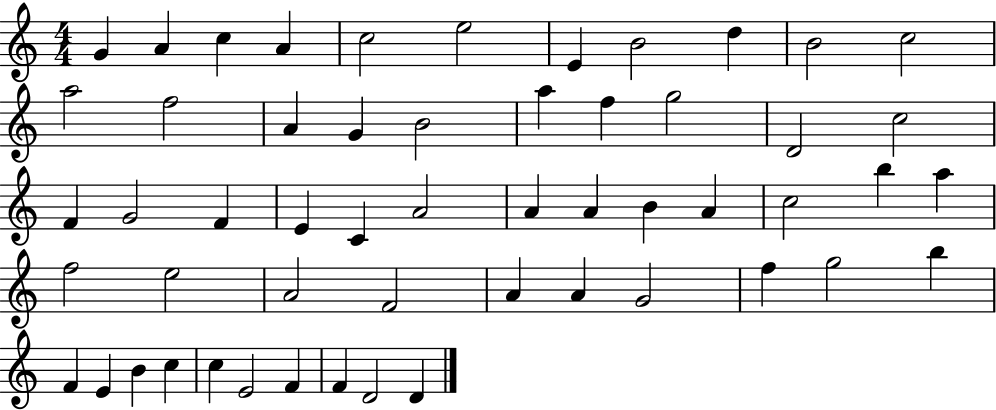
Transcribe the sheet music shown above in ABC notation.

X:1
T:
M:4/4
L:1/8
K:C
G2 A2 c2 A2 | c4 e4 | E2 B4 d2 | B4 c4 |
a4 f4 | A2 G2 B4 | a2 f2 g4 | D4 c4 |
F2 G4 F2 | E2 C2 A4 | A2 A2 B2 A2 | c4 b2 a2 |
f4 e4 | A4 F4 | A2 A2 G4 | f2 g4 b2 |
F2 E2 B2 c2 | c2 E4 F2 | F2 D4 D2 |]